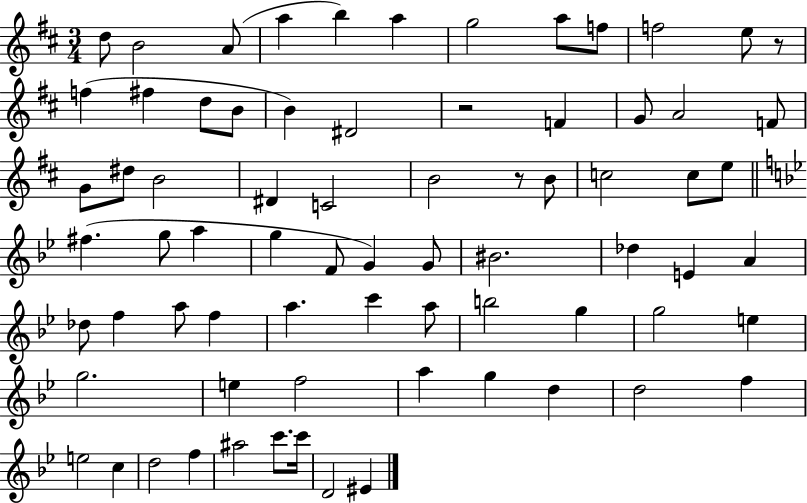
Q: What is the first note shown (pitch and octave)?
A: D5